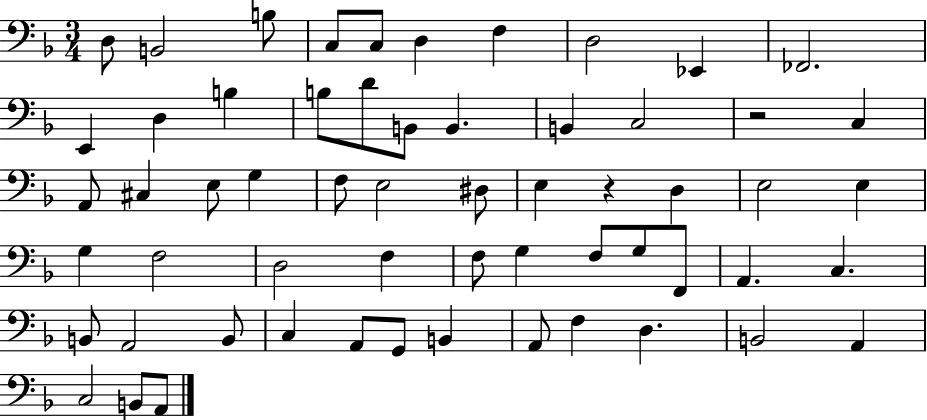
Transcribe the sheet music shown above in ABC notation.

X:1
T:
M:3/4
L:1/8
K:F clef=bass
D, =B,,4 =B, | C, C, D,2 F,2 | D,4 _E,,2 | _F,,6 |
E,,2 D,2 =B,2 | =B, D =B,, =B,,3 | =B,,2 C,4 | z4 C,2 |
A,, ^C,2 E, G,2 | F, E,4 ^D, | E,2 z2 D,2 | E,4 E,2 |
G,2 F,4 | D,4 F,2 | F, G,2 F, G, F,, | A,,3 C,3 |
=B,, A,,4 =B,, | C,2 A,, G,, =B,,2 | A,, F,2 D,3 | =B,,4 A,,2 |
C,4 =B,, A,, |]